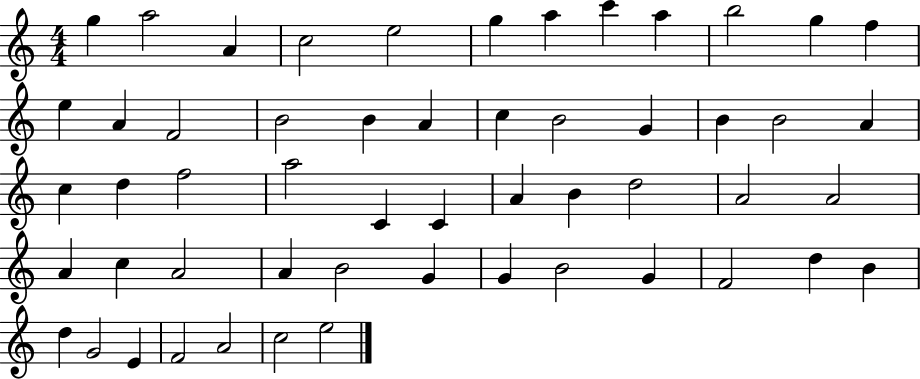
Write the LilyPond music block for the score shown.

{
  \clef treble
  \numericTimeSignature
  \time 4/4
  \key c \major
  g''4 a''2 a'4 | c''2 e''2 | g''4 a''4 c'''4 a''4 | b''2 g''4 f''4 | \break e''4 a'4 f'2 | b'2 b'4 a'4 | c''4 b'2 g'4 | b'4 b'2 a'4 | \break c''4 d''4 f''2 | a''2 c'4 c'4 | a'4 b'4 d''2 | a'2 a'2 | \break a'4 c''4 a'2 | a'4 b'2 g'4 | g'4 b'2 g'4 | f'2 d''4 b'4 | \break d''4 g'2 e'4 | f'2 a'2 | c''2 e''2 | \bar "|."
}